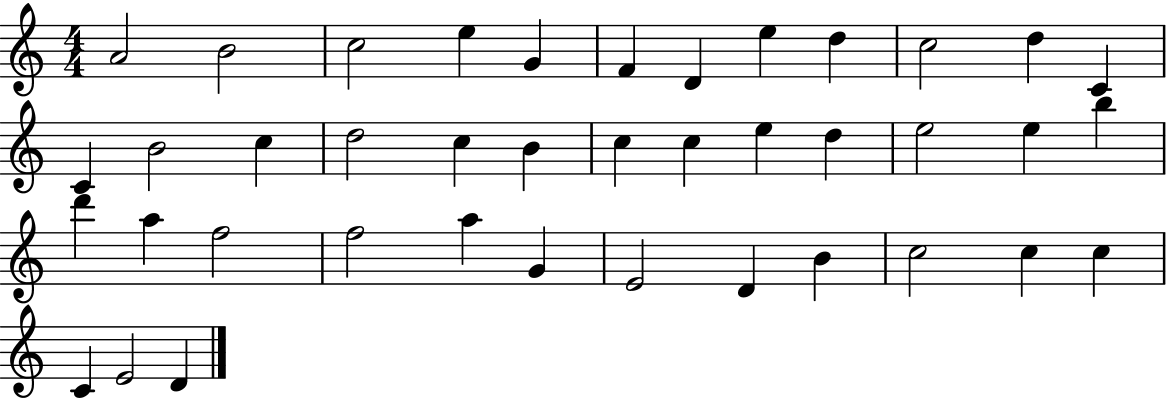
A4/h B4/h C5/h E5/q G4/q F4/q D4/q E5/q D5/q C5/h D5/q C4/q C4/q B4/h C5/q D5/h C5/q B4/q C5/q C5/q E5/q D5/q E5/h E5/q B5/q D6/q A5/q F5/h F5/h A5/q G4/q E4/h D4/q B4/q C5/h C5/q C5/q C4/q E4/h D4/q